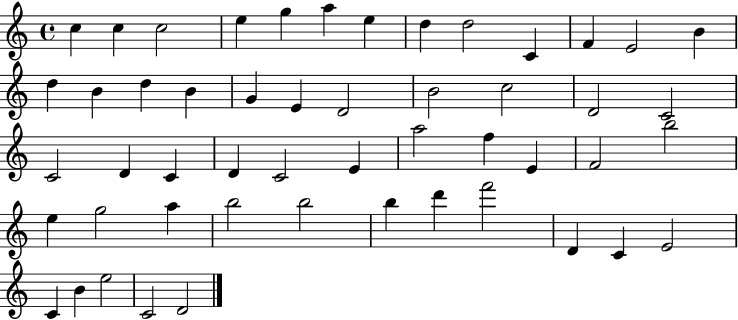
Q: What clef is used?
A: treble